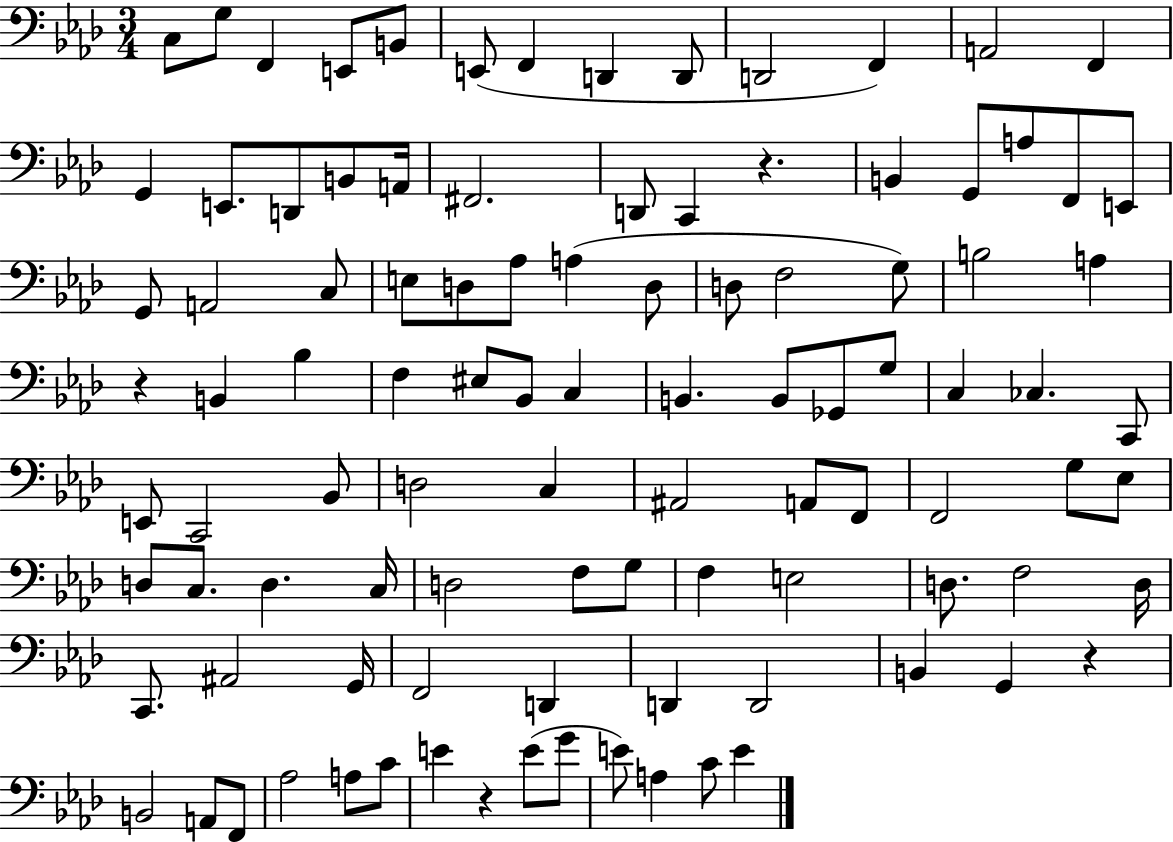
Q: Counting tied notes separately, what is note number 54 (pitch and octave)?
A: C2